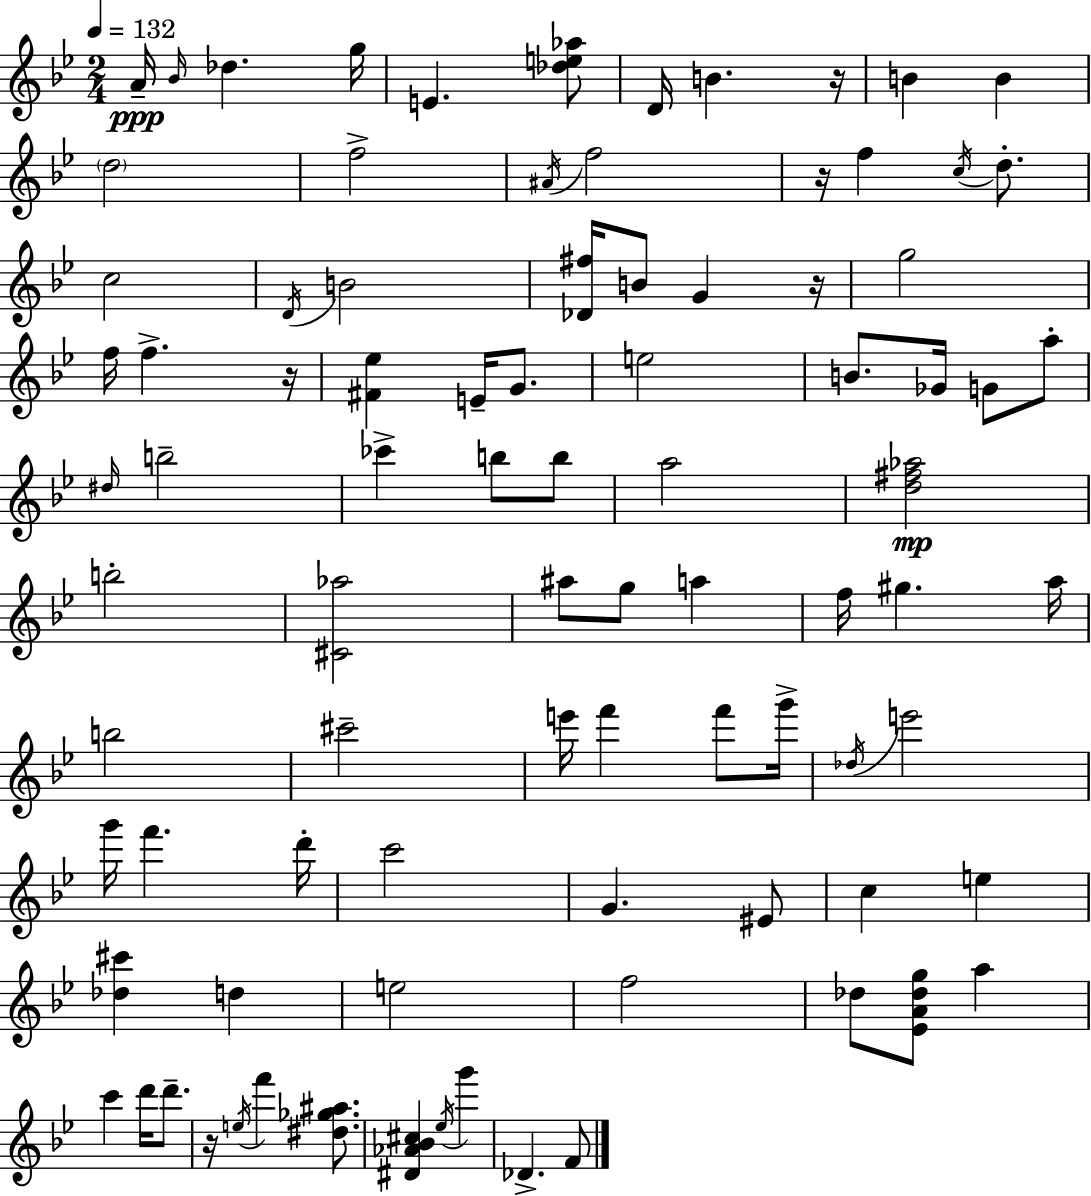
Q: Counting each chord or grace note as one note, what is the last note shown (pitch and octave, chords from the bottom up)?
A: F4